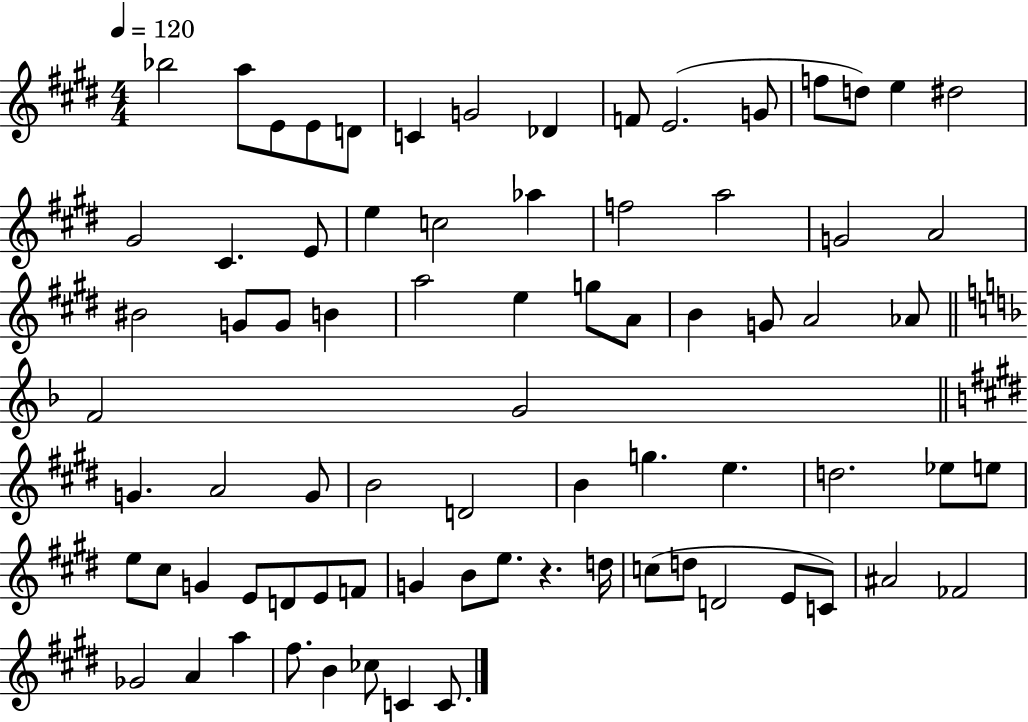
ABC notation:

X:1
T:
M:4/4
L:1/8
Q:1/4=120
K:E
_b4 a E E =D | =C2 =G4 _D2 | =F (E6 =G | =f =d) e2 ^d4 |
G4 C3 E | e2 =c4 _a2 | =f4 a4 | =G4 A4 |
^B4 =G =G =B2 | a4 e2 =g A | B2 =G A4 _A ||
K:Dm
F4 G4 ||
K:E
=G3 A4 =G | B4 =D4 | B2 =g3 e3 | =d6 _e =e |
e c =G2 E =D E =F | =G2 B e3/2 z3 =d/2 | (=c =d =D4 E =C) | ^A4 _F4 |
_G4 A2 a2 | f3/2 B2 _c =C2 =C3/2 |]